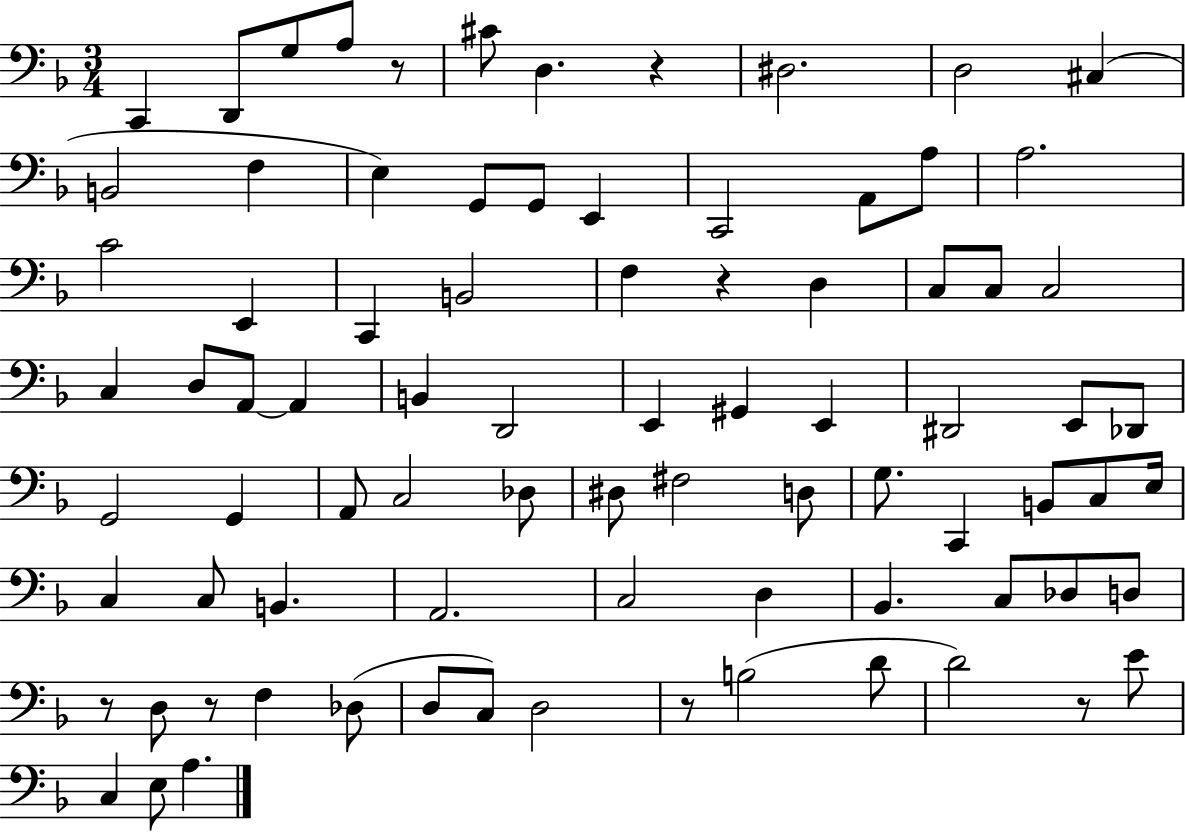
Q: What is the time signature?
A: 3/4